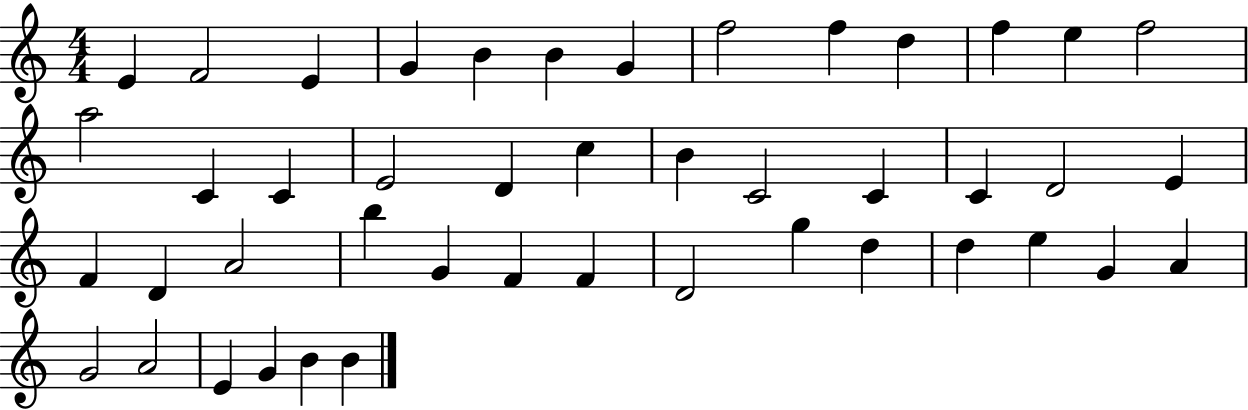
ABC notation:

X:1
T:
M:4/4
L:1/8
K:C
E2 F4 E2 | G2 B2 B2 G2 | f4 f2 d2 | f2 e2 f4 |
a4 C2 C2 | E4 D2 c2 | B2 C4 C2 | C2 D4 E2 |
F2 D2 A4 | b2 G2 F2 F2 | D4 g2 d2 | d2 e2 G2 A2 |
G4 A4 | E2 G2 B2 B2 |]